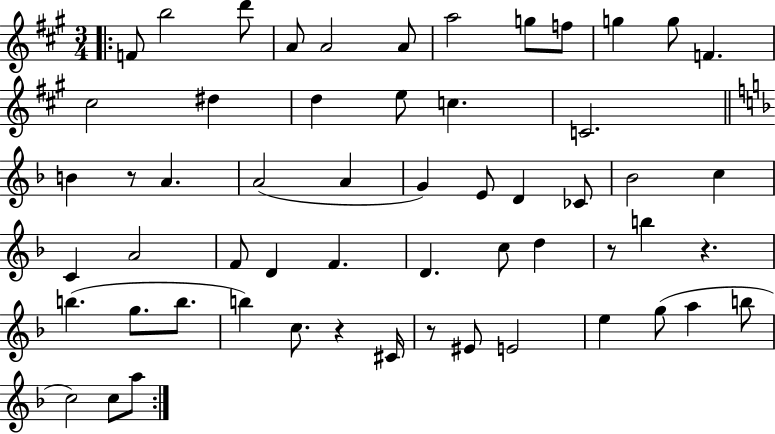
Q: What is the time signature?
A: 3/4